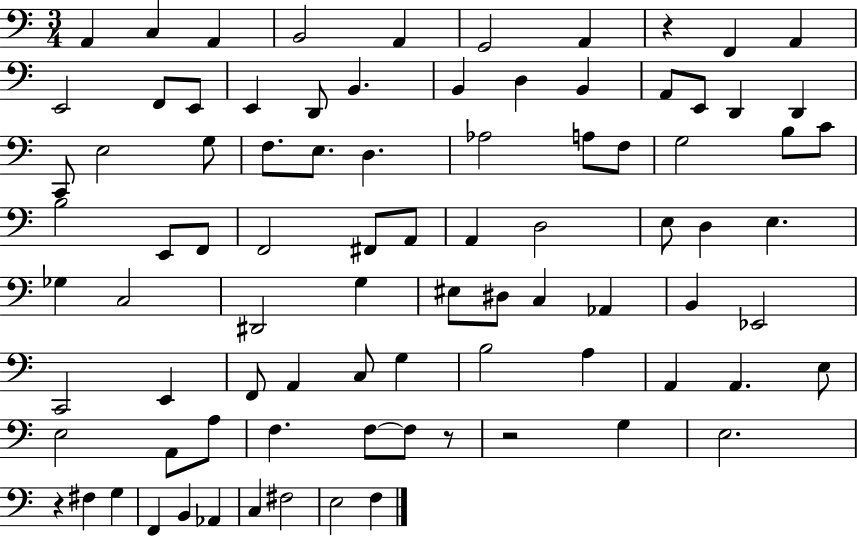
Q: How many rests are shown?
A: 4